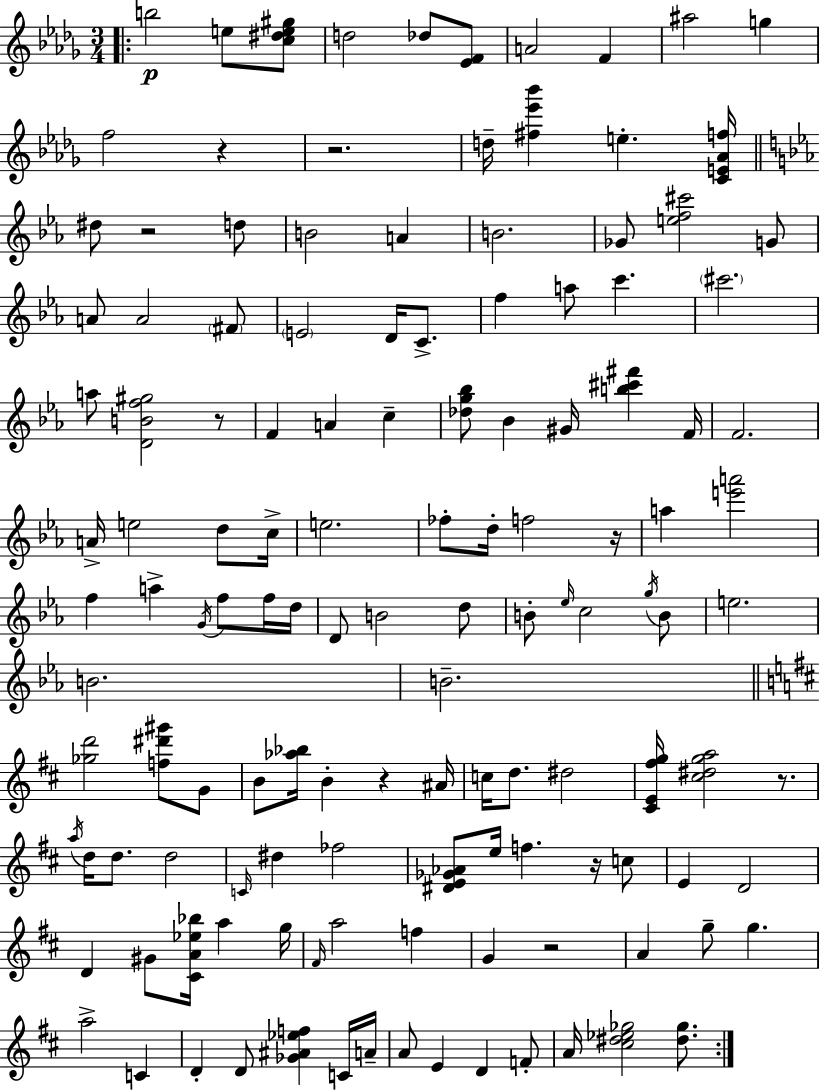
{
  \clef treble
  \numericTimeSignature
  \time 3/4
  \key bes \minor
  \repeat volta 2 { \bar ".|:" b''2\p e''8 <c'' dis'' e'' gis''>8 | d''2 des''8 <ees' f'>8 | a'2 f'4 | ais''2 g''4 | \break f''2 r4 | r2. | d''16-- <fis'' ees''' bes'''>4 e''4.-. <c' e' aes' f''>16 | \bar "||" \break \key c \minor dis''8 r2 d''8 | b'2 a'4 | b'2. | ges'8 <e'' f'' cis'''>2 g'8 | \break a'8 a'2 \parenthesize fis'8 | \parenthesize e'2 d'16 c'8.-> | f''4 a''8 c'''4. | \parenthesize cis'''2. | \break a''8 <d' b' f'' gis''>2 r8 | f'4 a'4 c''4-- | <des'' g'' bes''>8 bes'4 gis'16 <b'' cis''' fis'''>4 f'16 | f'2. | \break a'16-> e''2 d''8 c''16-> | e''2. | fes''8-. d''16-. f''2 r16 | a''4 <e''' a'''>2 | \break f''4 a''4-> \acciaccatura { g'16 } f''8 f''16 d''16 | d'8 b'2 d''8 | b'8-. \grace { ees''16 } c''2 \acciaccatura { g''16 } b'8 | e''2. | \break b'2. | b'2.-- | \bar "||" \break \key d \major <ges'' d'''>2 <f'' dis''' gis'''>8 g'8 | b'8 <aes'' bes''>16 b'4-. r4 ais'16 | c''16 d''8. dis''2 | <cis' e' fis'' g''>16 <cis'' dis'' g'' a''>2 r8. | \break \acciaccatura { a''16 } d''16 d''8. d''2 | \grace { c'16 } dis''4 fes''2 | <dis' e' ges' aes'>8 e''16 f''4. r16 c''8 | e'4 d'2 | \break d'4 gis'8 <cis' a' ees'' bes''>16 a''4 g''16 | \grace { fis'16 } a''2 f''4 | g'4 r2 | a'4 g''8-- g''4. | \break a''2-> c'4 | d'4-. d'8 <ges' ais' ees'' f''>4 c'16 a'16-- | a'8 e'4 d'4 f'8-. | a'16 <cis'' dis'' ees'' ges''>2 <dis'' ges''>8. | \break }
}